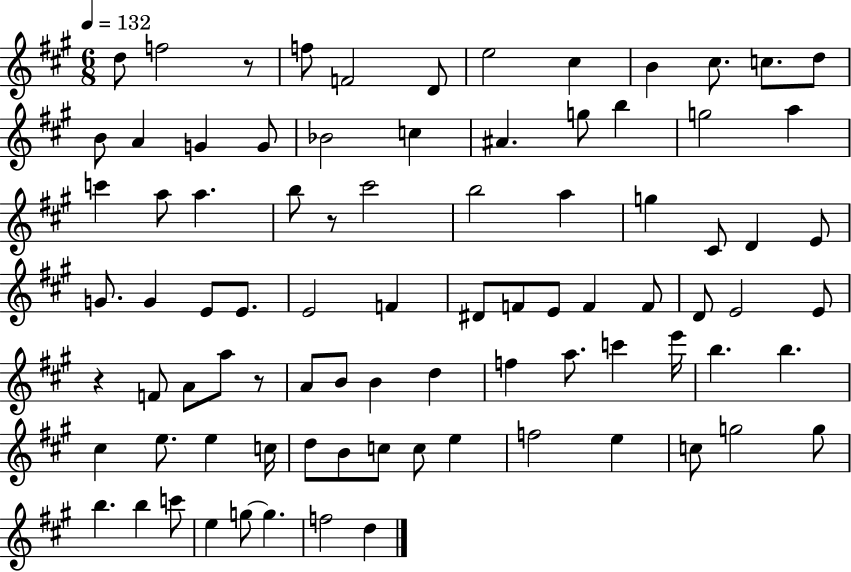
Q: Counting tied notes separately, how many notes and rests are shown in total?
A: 86